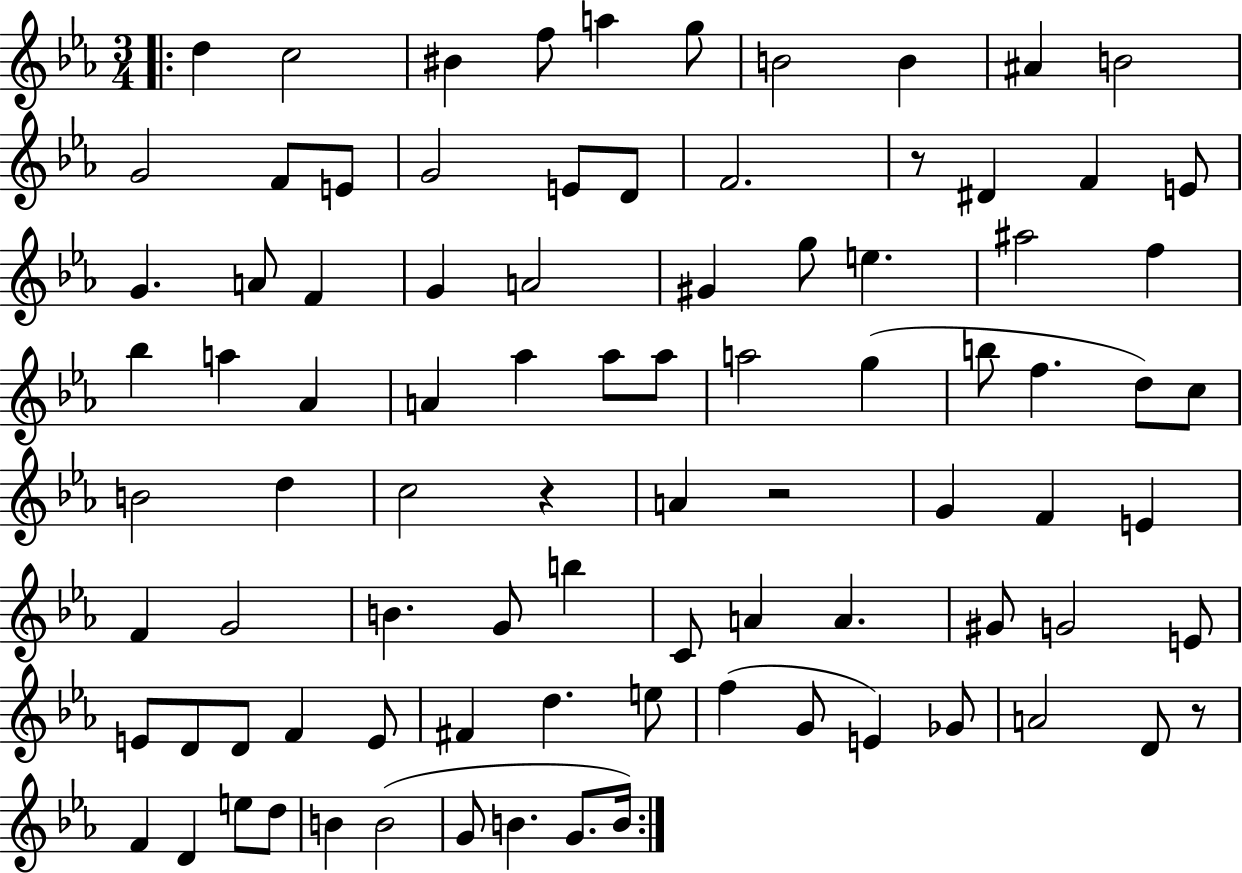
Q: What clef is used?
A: treble